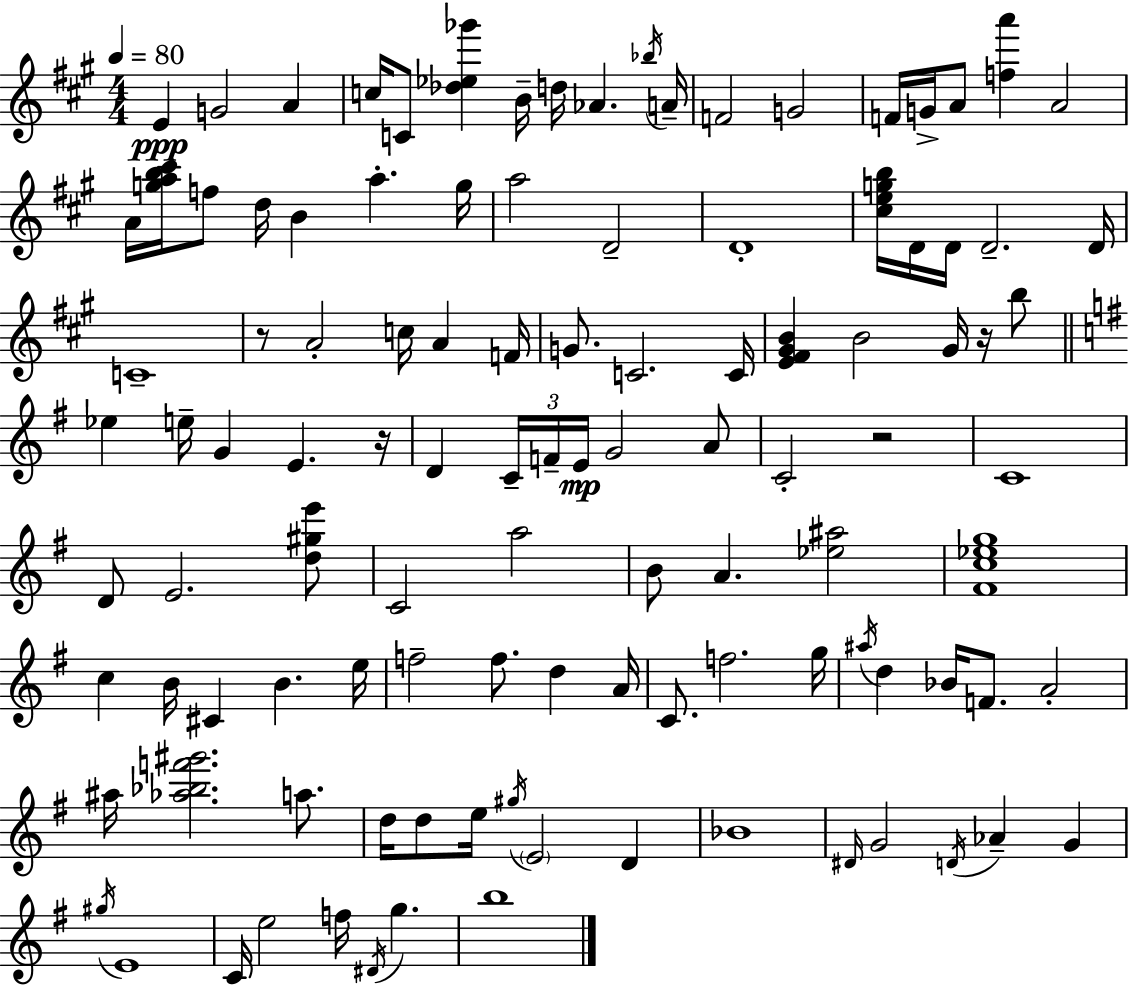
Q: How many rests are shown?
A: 4